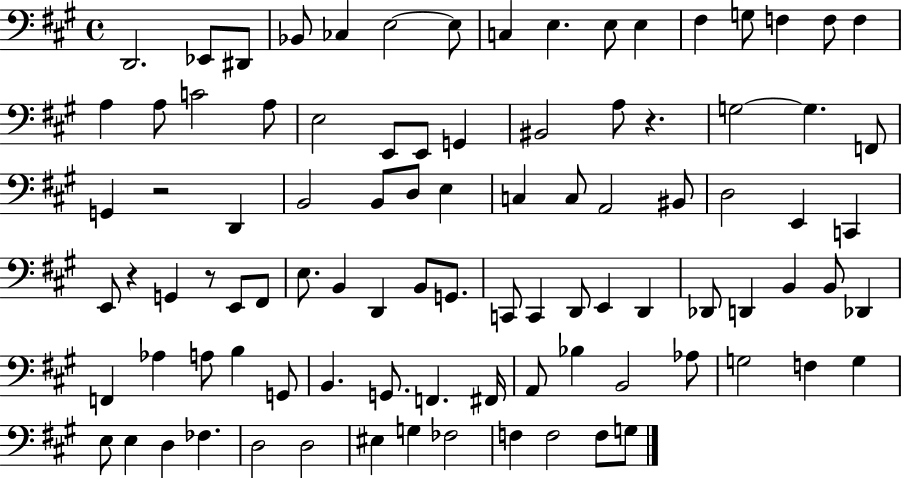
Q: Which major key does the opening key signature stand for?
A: A major